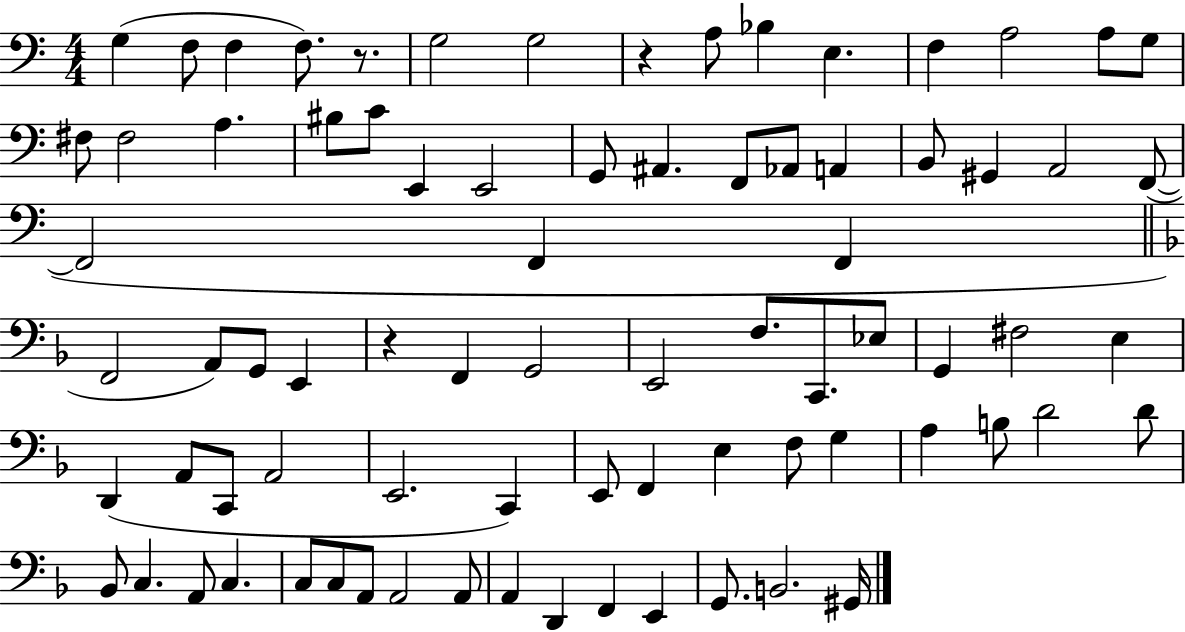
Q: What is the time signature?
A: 4/4